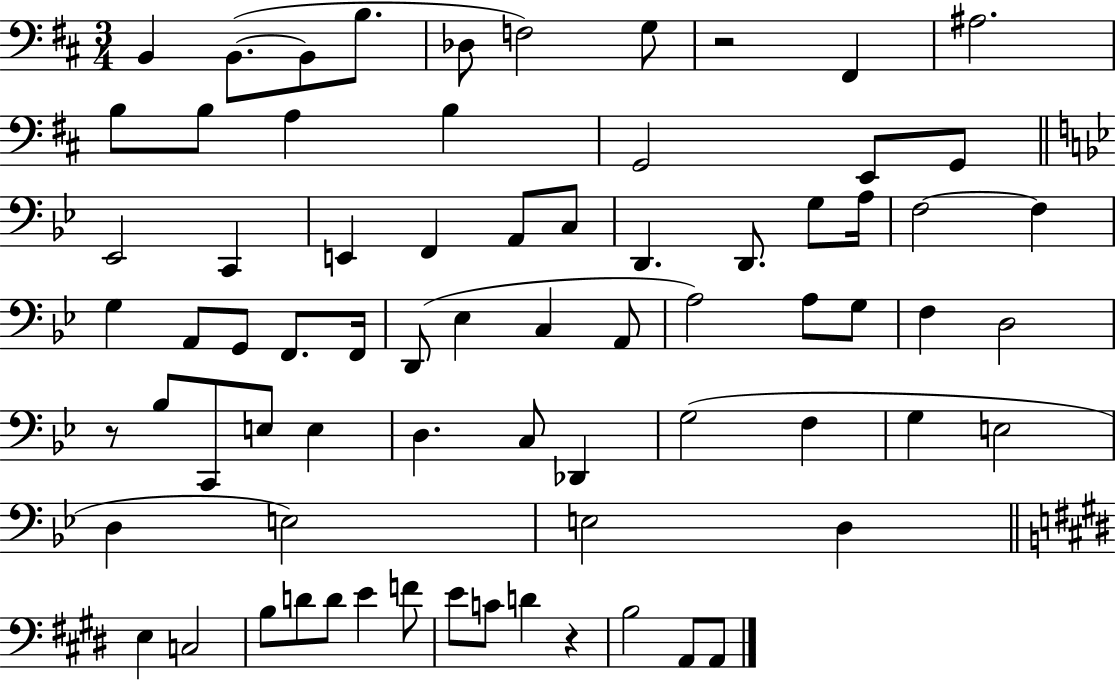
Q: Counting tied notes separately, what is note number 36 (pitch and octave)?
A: C3